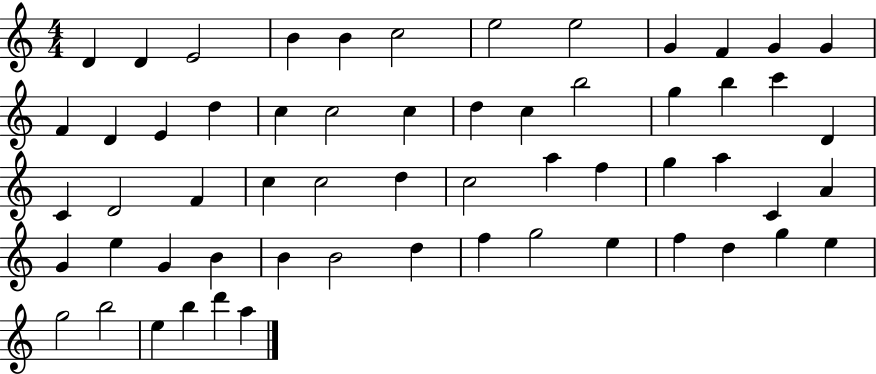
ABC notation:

X:1
T:
M:4/4
L:1/8
K:C
D2 D2 E4 | B2 B2 c4 | e4 e4 | G2 F2 G2 G2 |
F2 D2 E2 d2 | c2 c4 c2 | d2 c2 b4 | g2 b2 c'2 D2 |
C2 D4 F2 | c2 c4 d2 | c4 a2 f2 | g2 a2 C2 A2 |
G2 e2 G2 B2 | B2 B4 d2 | f2 g4 e2 | f2 d2 g2 e2 |
g4 b4 | e2 b2 d'2 a2 |]